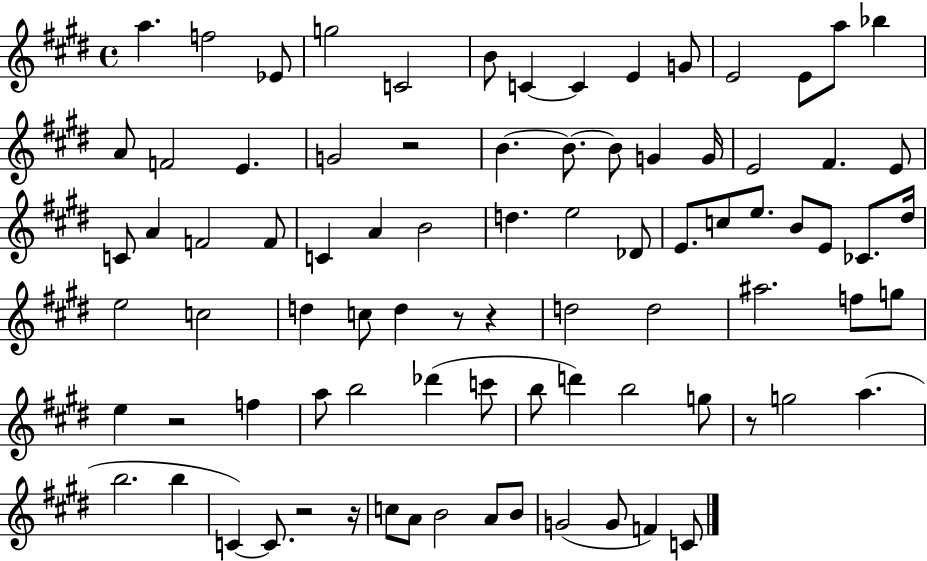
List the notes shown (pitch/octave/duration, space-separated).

A5/q. F5/h Eb4/e G5/h C4/h B4/e C4/q C4/q E4/q G4/e E4/h E4/e A5/e Bb5/q A4/e F4/h E4/q. G4/h R/h B4/q. B4/e. B4/e G4/q G4/s E4/h F#4/q. E4/e C4/e A4/q F4/h F4/e C4/q A4/q B4/h D5/q. E5/h Db4/e E4/e. C5/e E5/e. B4/e E4/e Cb4/e. D#5/s E5/h C5/h D5/q C5/e D5/q R/e R/q D5/h D5/h A#5/h. F5/e G5/e E5/q R/h F5/q A5/e B5/h Db6/q C6/e B5/e D6/q B5/h G5/e R/e G5/h A5/q. B5/h. B5/q C4/q C4/e. R/h R/s C5/e A4/e B4/h A4/e B4/e G4/h G4/e F4/q C4/e